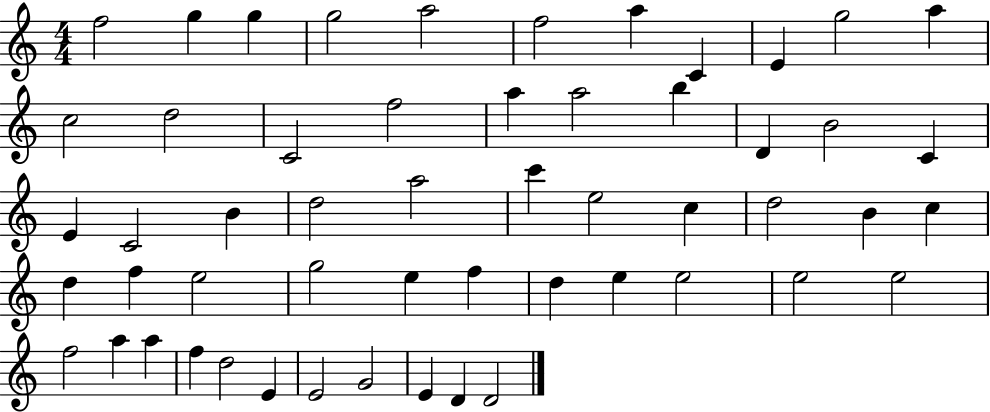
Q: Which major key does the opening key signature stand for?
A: C major